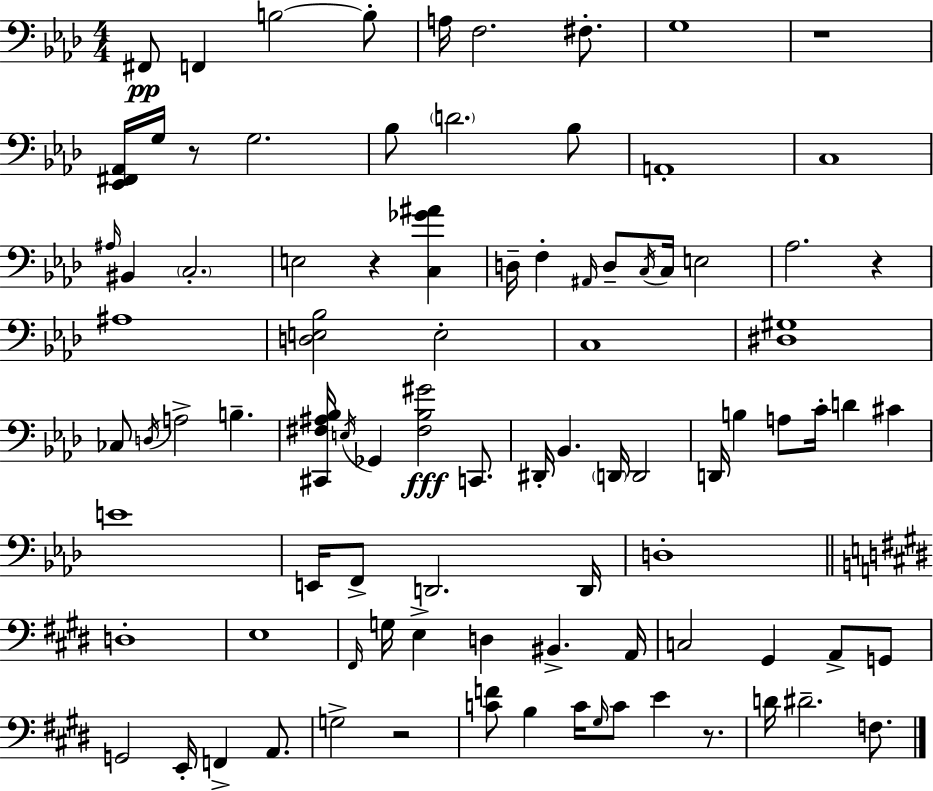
{
  \clef bass
  \numericTimeSignature
  \time 4/4
  \key f \minor
  fis,8\pp f,4 b2~ b8-. | a16 f2. fis8.-. | g1 | r1 | \break <ees, fis, aes,>16 g16 r8 g2. | bes8 \parenthesize d'2. bes8 | a,1-. | c1 | \break \grace { ais16 } bis,4 \parenthesize c2.-. | e2 r4 <c ges' ais'>4 | d16-- f4-. \grace { ais,16 } d8-- \acciaccatura { c16 } c16 e2 | aes2. r4 | \break ais1 | <d e bes>2 e2-. | c1 | <dis gis>1 | \break ces8 \acciaccatura { d16 } a2-> b4.-- | <cis, fis ais bes>16 \acciaccatura { e16 } ges,4 <fis bes gis'>2\fff c,8. | dis,16-. bes,4. \parenthesize d,16 d,2 | d,16 b4 a8 c'16-. d'4 cis'4 | \break e'1 | e,16 f,8-> d,2. d,16 | d1-. | \bar "||" \break \key e \major d1-. | e1 | \grace { fis,16 } g16 e4-> d4 bis,4.-> a,16 | c2 gis,4 a,8-> g,8 | \break g,2 e,16-. f,4-> a,8. | g2-> r2 | <c' f'>8 b4 c'16 \grace { gis16 } c'8 e'4 r8. | d'16 dis'2.-- f8. | \break \bar "|."
}